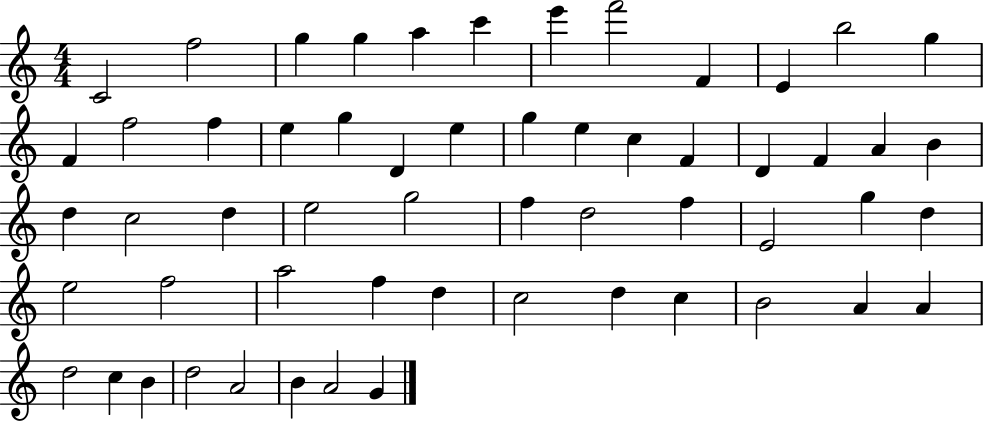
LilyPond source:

{
  \clef treble
  \numericTimeSignature
  \time 4/4
  \key c \major
  c'2 f''2 | g''4 g''4 a''4 c'''4 | e'''4 f'''2 f'4 | e'4 b''2 g''4 | \break f'4 f''2 f''4 | e''4 g''4 d'4 e''4 | g''4 e''4 c''4 f'4 | d'4 f'4 a'4 b'4 | \break d''4 c''2 d''4 | e''2 g''2 | f''4 d''2 f''4 | e'2 g''4 d''4 | \break e''2 f''2 | a''2 f''4 d''4 | c''2 d''4 c''4 | b'2 a'4 a'4 | \break d''2 c''4 b'4 | d''2 a'2 | b'4 a'2 g'4 | \bar "|."
}